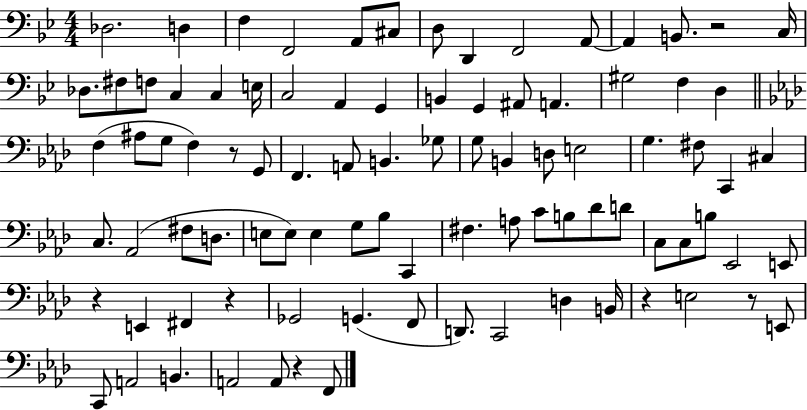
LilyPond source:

{
  \clef bass
  \numericTimeSignature
  \time 4/4
  \key bes \major
  des2. d4 | f4 f,2 a,8 cis8 | d8 d,4 f,2 a,8~ | a,4 b,8. r2 c16 | \break des8. fis8 f8 c4 c4 e16 | c2 a,4 g,4 | b,4 g,4 ais,8 a,4. | gis2 f4 d4 | \break \bar "||" \break \key f \minor f4( ais8 g8 f4) r8 g,8 | f,4. a,8 b,4. ges8 | g8 b,4 d8 e2 | g4. fis8 c,4 cis4 | \break c8. aes,2( fis8 d8. | e8 e8) e4 g8 bes8 c,4 | fis4. a8 c'8 b8 des'8 d'8 | c8 c8 b8 ees,2 e,8 | \break r4 e,4 fis,4 r4 | ges,2 g,4.( f,8 | d,8.) c,2 d4 b,16 | r4 e2 r8 e,8 | \break c,8 a,2 b,4. | a,2 a,8 r4 f,8 | \bar "|."
}